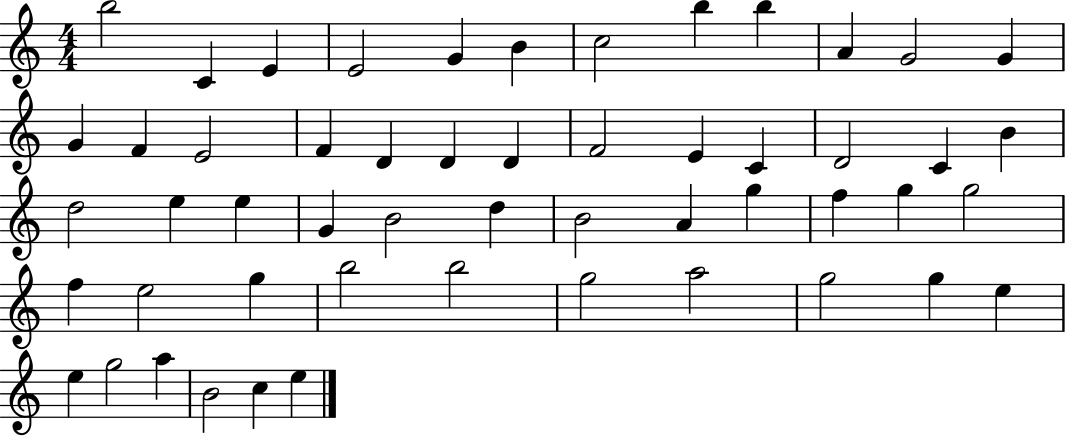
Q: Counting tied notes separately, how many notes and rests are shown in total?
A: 53